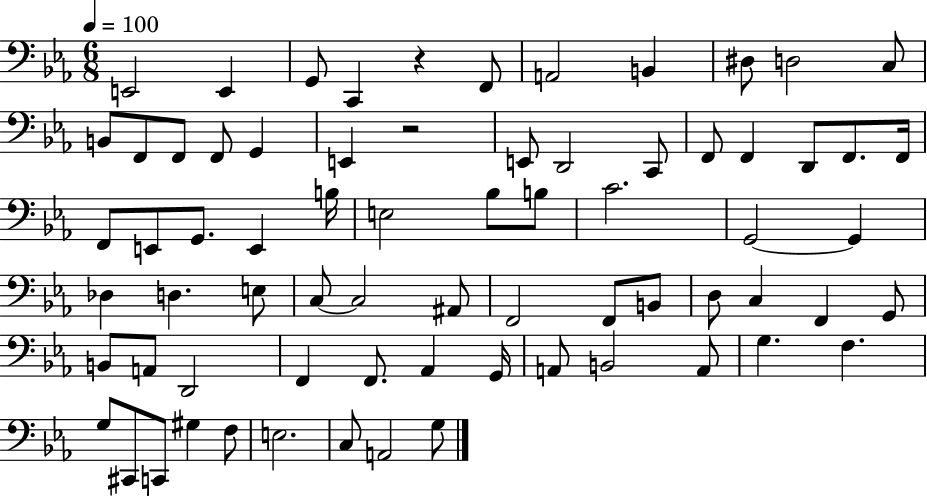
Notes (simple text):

E2/h E2/q G2/e C2/q R/q F2/e A2/h B2/q D#3/e D3/h C3/e B2/e F2/e F2/e F2/e G2/q E2/q R/h E2/e D2/h C2/e F2/e F2/q D2/e F2/e. F2/s F2/e E2/e G2/e. E2/q B3/s E3/h Bb3/e B3/e C4/h. G2/h G2/q Db3/q D3/q. E3/e C3/e C3/h A#2/e F2/h F2/e B2/e D3/e C3/q F2/q G2/e B2/e A2/e D2/h F2/q F2/e. Ab2/q G2/s A2/e B2/h A2/e G3/q. F3/q. G3/e C#2/e C2/e G#3/q F3/e E3/h. C3/e A2/h G3/e